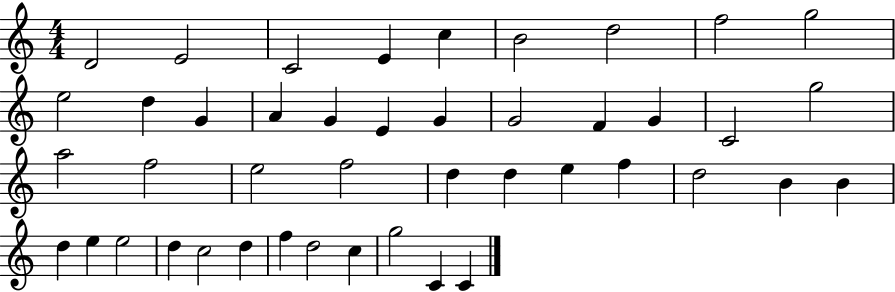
{
  \clef treble
  \numericTimeSignature
  \time 4/4
  \key c \major
  d'2 e'2 | c'2 e'4 c''4 | b'2 d''2 | f''2 g''2 | \break e''2 d''4 g'4 | a'4 g'4 e'4 g'4 | g'2 f'4 g'4 | c'2 g''2 | \break a''2 f''2 | e''2 f''2 | d''4 d''4 e''4 f''4 | d''2 b'4 b'4 | \break d''4 e''4 e''2 | d''4 c''2 d''4 | f''4 d''2 c''4 | g''2 c'4 c'4 | \break \bar "|."
}